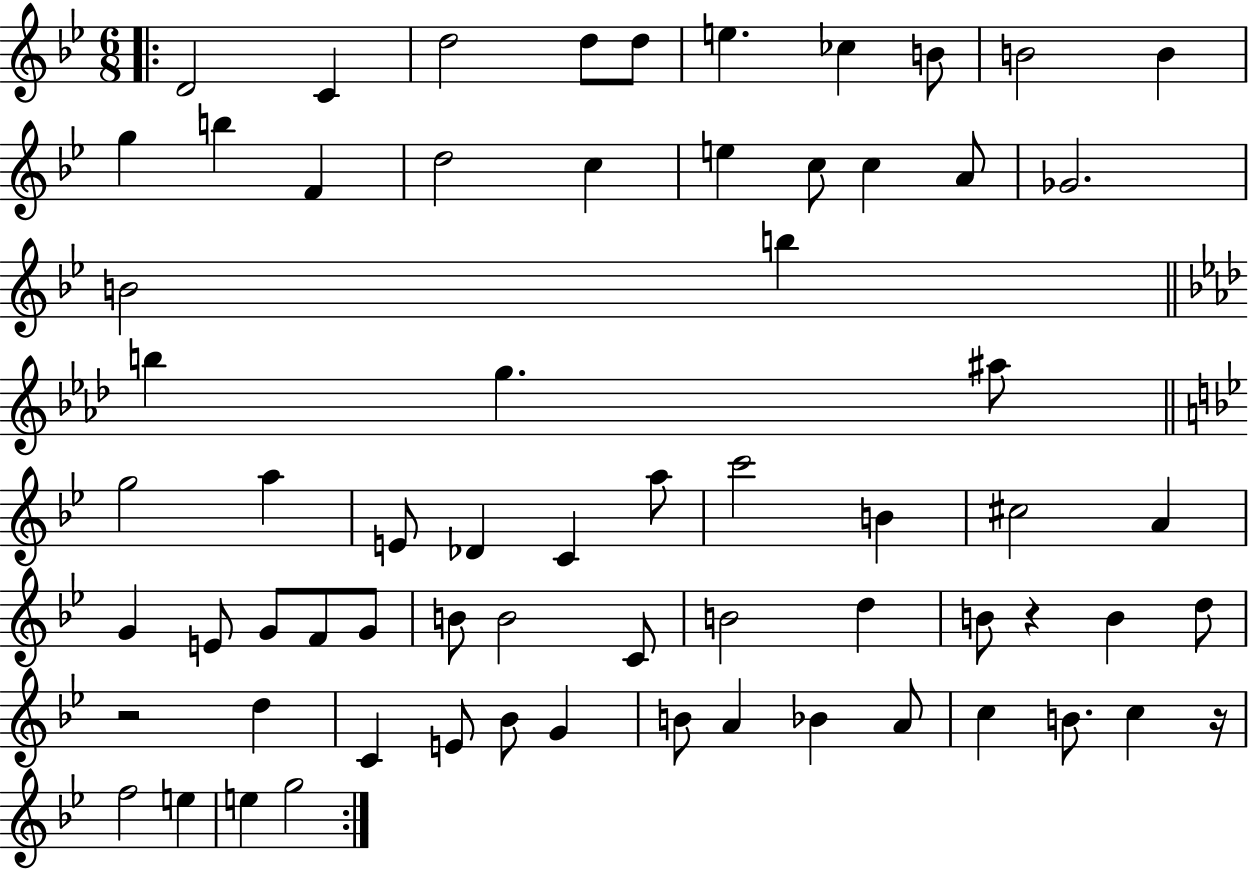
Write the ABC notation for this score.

X:1
T:
M:6/8
L:1/8
K:Bb
|: D4 C2 | d4 d d | =e3 _c2 =B | =B4 =B2 |
g2 =b2 F2 | d4 c2 | =e2 c c2 A | _G6 |
=B4 =b2 ||
K:Ab
=b2 g3 ^a ||
K:Bb
g4 a2 | =E _D2 C2 a | c'4 =B2 | ^c4 A2 |
G2 =E G F G | =B =B4 C | =B4 d2 | =B z2 =B2 d |
z4 d2 | C2 =E B G2 | =B A2 _B2 A | c2 =B3/2 c2 z/2 |
f4 =e2 | =e2 g4 :|